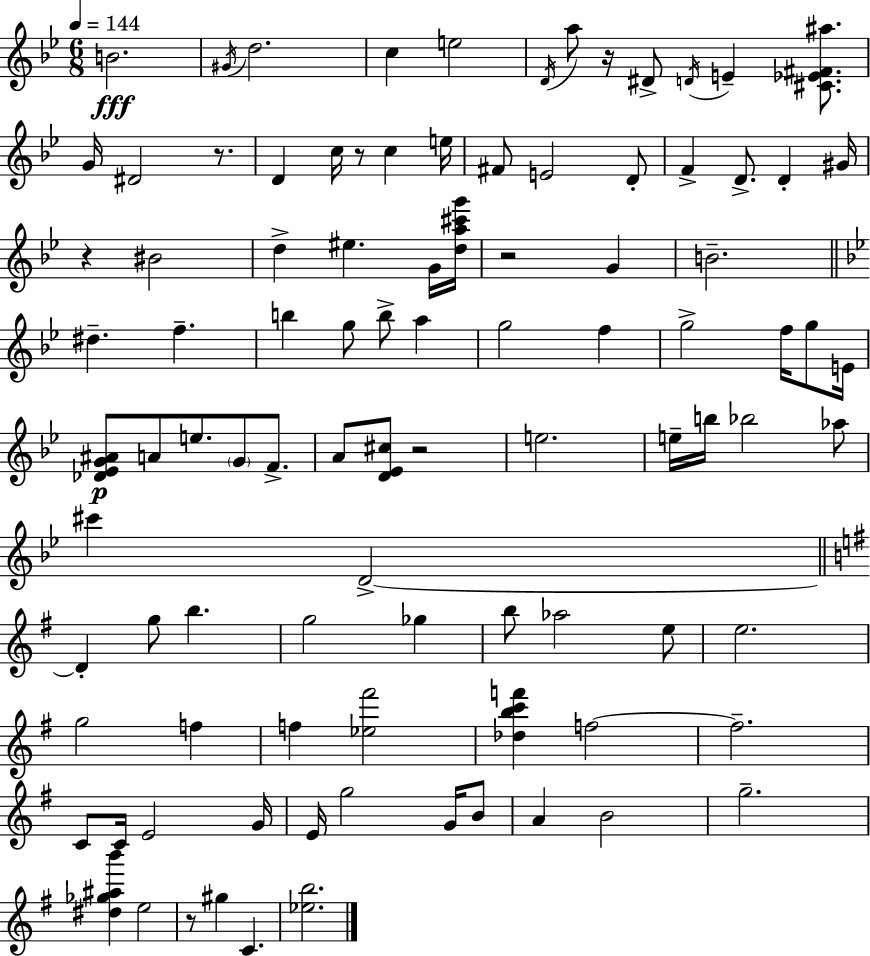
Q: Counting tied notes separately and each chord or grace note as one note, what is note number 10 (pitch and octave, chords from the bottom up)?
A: E4